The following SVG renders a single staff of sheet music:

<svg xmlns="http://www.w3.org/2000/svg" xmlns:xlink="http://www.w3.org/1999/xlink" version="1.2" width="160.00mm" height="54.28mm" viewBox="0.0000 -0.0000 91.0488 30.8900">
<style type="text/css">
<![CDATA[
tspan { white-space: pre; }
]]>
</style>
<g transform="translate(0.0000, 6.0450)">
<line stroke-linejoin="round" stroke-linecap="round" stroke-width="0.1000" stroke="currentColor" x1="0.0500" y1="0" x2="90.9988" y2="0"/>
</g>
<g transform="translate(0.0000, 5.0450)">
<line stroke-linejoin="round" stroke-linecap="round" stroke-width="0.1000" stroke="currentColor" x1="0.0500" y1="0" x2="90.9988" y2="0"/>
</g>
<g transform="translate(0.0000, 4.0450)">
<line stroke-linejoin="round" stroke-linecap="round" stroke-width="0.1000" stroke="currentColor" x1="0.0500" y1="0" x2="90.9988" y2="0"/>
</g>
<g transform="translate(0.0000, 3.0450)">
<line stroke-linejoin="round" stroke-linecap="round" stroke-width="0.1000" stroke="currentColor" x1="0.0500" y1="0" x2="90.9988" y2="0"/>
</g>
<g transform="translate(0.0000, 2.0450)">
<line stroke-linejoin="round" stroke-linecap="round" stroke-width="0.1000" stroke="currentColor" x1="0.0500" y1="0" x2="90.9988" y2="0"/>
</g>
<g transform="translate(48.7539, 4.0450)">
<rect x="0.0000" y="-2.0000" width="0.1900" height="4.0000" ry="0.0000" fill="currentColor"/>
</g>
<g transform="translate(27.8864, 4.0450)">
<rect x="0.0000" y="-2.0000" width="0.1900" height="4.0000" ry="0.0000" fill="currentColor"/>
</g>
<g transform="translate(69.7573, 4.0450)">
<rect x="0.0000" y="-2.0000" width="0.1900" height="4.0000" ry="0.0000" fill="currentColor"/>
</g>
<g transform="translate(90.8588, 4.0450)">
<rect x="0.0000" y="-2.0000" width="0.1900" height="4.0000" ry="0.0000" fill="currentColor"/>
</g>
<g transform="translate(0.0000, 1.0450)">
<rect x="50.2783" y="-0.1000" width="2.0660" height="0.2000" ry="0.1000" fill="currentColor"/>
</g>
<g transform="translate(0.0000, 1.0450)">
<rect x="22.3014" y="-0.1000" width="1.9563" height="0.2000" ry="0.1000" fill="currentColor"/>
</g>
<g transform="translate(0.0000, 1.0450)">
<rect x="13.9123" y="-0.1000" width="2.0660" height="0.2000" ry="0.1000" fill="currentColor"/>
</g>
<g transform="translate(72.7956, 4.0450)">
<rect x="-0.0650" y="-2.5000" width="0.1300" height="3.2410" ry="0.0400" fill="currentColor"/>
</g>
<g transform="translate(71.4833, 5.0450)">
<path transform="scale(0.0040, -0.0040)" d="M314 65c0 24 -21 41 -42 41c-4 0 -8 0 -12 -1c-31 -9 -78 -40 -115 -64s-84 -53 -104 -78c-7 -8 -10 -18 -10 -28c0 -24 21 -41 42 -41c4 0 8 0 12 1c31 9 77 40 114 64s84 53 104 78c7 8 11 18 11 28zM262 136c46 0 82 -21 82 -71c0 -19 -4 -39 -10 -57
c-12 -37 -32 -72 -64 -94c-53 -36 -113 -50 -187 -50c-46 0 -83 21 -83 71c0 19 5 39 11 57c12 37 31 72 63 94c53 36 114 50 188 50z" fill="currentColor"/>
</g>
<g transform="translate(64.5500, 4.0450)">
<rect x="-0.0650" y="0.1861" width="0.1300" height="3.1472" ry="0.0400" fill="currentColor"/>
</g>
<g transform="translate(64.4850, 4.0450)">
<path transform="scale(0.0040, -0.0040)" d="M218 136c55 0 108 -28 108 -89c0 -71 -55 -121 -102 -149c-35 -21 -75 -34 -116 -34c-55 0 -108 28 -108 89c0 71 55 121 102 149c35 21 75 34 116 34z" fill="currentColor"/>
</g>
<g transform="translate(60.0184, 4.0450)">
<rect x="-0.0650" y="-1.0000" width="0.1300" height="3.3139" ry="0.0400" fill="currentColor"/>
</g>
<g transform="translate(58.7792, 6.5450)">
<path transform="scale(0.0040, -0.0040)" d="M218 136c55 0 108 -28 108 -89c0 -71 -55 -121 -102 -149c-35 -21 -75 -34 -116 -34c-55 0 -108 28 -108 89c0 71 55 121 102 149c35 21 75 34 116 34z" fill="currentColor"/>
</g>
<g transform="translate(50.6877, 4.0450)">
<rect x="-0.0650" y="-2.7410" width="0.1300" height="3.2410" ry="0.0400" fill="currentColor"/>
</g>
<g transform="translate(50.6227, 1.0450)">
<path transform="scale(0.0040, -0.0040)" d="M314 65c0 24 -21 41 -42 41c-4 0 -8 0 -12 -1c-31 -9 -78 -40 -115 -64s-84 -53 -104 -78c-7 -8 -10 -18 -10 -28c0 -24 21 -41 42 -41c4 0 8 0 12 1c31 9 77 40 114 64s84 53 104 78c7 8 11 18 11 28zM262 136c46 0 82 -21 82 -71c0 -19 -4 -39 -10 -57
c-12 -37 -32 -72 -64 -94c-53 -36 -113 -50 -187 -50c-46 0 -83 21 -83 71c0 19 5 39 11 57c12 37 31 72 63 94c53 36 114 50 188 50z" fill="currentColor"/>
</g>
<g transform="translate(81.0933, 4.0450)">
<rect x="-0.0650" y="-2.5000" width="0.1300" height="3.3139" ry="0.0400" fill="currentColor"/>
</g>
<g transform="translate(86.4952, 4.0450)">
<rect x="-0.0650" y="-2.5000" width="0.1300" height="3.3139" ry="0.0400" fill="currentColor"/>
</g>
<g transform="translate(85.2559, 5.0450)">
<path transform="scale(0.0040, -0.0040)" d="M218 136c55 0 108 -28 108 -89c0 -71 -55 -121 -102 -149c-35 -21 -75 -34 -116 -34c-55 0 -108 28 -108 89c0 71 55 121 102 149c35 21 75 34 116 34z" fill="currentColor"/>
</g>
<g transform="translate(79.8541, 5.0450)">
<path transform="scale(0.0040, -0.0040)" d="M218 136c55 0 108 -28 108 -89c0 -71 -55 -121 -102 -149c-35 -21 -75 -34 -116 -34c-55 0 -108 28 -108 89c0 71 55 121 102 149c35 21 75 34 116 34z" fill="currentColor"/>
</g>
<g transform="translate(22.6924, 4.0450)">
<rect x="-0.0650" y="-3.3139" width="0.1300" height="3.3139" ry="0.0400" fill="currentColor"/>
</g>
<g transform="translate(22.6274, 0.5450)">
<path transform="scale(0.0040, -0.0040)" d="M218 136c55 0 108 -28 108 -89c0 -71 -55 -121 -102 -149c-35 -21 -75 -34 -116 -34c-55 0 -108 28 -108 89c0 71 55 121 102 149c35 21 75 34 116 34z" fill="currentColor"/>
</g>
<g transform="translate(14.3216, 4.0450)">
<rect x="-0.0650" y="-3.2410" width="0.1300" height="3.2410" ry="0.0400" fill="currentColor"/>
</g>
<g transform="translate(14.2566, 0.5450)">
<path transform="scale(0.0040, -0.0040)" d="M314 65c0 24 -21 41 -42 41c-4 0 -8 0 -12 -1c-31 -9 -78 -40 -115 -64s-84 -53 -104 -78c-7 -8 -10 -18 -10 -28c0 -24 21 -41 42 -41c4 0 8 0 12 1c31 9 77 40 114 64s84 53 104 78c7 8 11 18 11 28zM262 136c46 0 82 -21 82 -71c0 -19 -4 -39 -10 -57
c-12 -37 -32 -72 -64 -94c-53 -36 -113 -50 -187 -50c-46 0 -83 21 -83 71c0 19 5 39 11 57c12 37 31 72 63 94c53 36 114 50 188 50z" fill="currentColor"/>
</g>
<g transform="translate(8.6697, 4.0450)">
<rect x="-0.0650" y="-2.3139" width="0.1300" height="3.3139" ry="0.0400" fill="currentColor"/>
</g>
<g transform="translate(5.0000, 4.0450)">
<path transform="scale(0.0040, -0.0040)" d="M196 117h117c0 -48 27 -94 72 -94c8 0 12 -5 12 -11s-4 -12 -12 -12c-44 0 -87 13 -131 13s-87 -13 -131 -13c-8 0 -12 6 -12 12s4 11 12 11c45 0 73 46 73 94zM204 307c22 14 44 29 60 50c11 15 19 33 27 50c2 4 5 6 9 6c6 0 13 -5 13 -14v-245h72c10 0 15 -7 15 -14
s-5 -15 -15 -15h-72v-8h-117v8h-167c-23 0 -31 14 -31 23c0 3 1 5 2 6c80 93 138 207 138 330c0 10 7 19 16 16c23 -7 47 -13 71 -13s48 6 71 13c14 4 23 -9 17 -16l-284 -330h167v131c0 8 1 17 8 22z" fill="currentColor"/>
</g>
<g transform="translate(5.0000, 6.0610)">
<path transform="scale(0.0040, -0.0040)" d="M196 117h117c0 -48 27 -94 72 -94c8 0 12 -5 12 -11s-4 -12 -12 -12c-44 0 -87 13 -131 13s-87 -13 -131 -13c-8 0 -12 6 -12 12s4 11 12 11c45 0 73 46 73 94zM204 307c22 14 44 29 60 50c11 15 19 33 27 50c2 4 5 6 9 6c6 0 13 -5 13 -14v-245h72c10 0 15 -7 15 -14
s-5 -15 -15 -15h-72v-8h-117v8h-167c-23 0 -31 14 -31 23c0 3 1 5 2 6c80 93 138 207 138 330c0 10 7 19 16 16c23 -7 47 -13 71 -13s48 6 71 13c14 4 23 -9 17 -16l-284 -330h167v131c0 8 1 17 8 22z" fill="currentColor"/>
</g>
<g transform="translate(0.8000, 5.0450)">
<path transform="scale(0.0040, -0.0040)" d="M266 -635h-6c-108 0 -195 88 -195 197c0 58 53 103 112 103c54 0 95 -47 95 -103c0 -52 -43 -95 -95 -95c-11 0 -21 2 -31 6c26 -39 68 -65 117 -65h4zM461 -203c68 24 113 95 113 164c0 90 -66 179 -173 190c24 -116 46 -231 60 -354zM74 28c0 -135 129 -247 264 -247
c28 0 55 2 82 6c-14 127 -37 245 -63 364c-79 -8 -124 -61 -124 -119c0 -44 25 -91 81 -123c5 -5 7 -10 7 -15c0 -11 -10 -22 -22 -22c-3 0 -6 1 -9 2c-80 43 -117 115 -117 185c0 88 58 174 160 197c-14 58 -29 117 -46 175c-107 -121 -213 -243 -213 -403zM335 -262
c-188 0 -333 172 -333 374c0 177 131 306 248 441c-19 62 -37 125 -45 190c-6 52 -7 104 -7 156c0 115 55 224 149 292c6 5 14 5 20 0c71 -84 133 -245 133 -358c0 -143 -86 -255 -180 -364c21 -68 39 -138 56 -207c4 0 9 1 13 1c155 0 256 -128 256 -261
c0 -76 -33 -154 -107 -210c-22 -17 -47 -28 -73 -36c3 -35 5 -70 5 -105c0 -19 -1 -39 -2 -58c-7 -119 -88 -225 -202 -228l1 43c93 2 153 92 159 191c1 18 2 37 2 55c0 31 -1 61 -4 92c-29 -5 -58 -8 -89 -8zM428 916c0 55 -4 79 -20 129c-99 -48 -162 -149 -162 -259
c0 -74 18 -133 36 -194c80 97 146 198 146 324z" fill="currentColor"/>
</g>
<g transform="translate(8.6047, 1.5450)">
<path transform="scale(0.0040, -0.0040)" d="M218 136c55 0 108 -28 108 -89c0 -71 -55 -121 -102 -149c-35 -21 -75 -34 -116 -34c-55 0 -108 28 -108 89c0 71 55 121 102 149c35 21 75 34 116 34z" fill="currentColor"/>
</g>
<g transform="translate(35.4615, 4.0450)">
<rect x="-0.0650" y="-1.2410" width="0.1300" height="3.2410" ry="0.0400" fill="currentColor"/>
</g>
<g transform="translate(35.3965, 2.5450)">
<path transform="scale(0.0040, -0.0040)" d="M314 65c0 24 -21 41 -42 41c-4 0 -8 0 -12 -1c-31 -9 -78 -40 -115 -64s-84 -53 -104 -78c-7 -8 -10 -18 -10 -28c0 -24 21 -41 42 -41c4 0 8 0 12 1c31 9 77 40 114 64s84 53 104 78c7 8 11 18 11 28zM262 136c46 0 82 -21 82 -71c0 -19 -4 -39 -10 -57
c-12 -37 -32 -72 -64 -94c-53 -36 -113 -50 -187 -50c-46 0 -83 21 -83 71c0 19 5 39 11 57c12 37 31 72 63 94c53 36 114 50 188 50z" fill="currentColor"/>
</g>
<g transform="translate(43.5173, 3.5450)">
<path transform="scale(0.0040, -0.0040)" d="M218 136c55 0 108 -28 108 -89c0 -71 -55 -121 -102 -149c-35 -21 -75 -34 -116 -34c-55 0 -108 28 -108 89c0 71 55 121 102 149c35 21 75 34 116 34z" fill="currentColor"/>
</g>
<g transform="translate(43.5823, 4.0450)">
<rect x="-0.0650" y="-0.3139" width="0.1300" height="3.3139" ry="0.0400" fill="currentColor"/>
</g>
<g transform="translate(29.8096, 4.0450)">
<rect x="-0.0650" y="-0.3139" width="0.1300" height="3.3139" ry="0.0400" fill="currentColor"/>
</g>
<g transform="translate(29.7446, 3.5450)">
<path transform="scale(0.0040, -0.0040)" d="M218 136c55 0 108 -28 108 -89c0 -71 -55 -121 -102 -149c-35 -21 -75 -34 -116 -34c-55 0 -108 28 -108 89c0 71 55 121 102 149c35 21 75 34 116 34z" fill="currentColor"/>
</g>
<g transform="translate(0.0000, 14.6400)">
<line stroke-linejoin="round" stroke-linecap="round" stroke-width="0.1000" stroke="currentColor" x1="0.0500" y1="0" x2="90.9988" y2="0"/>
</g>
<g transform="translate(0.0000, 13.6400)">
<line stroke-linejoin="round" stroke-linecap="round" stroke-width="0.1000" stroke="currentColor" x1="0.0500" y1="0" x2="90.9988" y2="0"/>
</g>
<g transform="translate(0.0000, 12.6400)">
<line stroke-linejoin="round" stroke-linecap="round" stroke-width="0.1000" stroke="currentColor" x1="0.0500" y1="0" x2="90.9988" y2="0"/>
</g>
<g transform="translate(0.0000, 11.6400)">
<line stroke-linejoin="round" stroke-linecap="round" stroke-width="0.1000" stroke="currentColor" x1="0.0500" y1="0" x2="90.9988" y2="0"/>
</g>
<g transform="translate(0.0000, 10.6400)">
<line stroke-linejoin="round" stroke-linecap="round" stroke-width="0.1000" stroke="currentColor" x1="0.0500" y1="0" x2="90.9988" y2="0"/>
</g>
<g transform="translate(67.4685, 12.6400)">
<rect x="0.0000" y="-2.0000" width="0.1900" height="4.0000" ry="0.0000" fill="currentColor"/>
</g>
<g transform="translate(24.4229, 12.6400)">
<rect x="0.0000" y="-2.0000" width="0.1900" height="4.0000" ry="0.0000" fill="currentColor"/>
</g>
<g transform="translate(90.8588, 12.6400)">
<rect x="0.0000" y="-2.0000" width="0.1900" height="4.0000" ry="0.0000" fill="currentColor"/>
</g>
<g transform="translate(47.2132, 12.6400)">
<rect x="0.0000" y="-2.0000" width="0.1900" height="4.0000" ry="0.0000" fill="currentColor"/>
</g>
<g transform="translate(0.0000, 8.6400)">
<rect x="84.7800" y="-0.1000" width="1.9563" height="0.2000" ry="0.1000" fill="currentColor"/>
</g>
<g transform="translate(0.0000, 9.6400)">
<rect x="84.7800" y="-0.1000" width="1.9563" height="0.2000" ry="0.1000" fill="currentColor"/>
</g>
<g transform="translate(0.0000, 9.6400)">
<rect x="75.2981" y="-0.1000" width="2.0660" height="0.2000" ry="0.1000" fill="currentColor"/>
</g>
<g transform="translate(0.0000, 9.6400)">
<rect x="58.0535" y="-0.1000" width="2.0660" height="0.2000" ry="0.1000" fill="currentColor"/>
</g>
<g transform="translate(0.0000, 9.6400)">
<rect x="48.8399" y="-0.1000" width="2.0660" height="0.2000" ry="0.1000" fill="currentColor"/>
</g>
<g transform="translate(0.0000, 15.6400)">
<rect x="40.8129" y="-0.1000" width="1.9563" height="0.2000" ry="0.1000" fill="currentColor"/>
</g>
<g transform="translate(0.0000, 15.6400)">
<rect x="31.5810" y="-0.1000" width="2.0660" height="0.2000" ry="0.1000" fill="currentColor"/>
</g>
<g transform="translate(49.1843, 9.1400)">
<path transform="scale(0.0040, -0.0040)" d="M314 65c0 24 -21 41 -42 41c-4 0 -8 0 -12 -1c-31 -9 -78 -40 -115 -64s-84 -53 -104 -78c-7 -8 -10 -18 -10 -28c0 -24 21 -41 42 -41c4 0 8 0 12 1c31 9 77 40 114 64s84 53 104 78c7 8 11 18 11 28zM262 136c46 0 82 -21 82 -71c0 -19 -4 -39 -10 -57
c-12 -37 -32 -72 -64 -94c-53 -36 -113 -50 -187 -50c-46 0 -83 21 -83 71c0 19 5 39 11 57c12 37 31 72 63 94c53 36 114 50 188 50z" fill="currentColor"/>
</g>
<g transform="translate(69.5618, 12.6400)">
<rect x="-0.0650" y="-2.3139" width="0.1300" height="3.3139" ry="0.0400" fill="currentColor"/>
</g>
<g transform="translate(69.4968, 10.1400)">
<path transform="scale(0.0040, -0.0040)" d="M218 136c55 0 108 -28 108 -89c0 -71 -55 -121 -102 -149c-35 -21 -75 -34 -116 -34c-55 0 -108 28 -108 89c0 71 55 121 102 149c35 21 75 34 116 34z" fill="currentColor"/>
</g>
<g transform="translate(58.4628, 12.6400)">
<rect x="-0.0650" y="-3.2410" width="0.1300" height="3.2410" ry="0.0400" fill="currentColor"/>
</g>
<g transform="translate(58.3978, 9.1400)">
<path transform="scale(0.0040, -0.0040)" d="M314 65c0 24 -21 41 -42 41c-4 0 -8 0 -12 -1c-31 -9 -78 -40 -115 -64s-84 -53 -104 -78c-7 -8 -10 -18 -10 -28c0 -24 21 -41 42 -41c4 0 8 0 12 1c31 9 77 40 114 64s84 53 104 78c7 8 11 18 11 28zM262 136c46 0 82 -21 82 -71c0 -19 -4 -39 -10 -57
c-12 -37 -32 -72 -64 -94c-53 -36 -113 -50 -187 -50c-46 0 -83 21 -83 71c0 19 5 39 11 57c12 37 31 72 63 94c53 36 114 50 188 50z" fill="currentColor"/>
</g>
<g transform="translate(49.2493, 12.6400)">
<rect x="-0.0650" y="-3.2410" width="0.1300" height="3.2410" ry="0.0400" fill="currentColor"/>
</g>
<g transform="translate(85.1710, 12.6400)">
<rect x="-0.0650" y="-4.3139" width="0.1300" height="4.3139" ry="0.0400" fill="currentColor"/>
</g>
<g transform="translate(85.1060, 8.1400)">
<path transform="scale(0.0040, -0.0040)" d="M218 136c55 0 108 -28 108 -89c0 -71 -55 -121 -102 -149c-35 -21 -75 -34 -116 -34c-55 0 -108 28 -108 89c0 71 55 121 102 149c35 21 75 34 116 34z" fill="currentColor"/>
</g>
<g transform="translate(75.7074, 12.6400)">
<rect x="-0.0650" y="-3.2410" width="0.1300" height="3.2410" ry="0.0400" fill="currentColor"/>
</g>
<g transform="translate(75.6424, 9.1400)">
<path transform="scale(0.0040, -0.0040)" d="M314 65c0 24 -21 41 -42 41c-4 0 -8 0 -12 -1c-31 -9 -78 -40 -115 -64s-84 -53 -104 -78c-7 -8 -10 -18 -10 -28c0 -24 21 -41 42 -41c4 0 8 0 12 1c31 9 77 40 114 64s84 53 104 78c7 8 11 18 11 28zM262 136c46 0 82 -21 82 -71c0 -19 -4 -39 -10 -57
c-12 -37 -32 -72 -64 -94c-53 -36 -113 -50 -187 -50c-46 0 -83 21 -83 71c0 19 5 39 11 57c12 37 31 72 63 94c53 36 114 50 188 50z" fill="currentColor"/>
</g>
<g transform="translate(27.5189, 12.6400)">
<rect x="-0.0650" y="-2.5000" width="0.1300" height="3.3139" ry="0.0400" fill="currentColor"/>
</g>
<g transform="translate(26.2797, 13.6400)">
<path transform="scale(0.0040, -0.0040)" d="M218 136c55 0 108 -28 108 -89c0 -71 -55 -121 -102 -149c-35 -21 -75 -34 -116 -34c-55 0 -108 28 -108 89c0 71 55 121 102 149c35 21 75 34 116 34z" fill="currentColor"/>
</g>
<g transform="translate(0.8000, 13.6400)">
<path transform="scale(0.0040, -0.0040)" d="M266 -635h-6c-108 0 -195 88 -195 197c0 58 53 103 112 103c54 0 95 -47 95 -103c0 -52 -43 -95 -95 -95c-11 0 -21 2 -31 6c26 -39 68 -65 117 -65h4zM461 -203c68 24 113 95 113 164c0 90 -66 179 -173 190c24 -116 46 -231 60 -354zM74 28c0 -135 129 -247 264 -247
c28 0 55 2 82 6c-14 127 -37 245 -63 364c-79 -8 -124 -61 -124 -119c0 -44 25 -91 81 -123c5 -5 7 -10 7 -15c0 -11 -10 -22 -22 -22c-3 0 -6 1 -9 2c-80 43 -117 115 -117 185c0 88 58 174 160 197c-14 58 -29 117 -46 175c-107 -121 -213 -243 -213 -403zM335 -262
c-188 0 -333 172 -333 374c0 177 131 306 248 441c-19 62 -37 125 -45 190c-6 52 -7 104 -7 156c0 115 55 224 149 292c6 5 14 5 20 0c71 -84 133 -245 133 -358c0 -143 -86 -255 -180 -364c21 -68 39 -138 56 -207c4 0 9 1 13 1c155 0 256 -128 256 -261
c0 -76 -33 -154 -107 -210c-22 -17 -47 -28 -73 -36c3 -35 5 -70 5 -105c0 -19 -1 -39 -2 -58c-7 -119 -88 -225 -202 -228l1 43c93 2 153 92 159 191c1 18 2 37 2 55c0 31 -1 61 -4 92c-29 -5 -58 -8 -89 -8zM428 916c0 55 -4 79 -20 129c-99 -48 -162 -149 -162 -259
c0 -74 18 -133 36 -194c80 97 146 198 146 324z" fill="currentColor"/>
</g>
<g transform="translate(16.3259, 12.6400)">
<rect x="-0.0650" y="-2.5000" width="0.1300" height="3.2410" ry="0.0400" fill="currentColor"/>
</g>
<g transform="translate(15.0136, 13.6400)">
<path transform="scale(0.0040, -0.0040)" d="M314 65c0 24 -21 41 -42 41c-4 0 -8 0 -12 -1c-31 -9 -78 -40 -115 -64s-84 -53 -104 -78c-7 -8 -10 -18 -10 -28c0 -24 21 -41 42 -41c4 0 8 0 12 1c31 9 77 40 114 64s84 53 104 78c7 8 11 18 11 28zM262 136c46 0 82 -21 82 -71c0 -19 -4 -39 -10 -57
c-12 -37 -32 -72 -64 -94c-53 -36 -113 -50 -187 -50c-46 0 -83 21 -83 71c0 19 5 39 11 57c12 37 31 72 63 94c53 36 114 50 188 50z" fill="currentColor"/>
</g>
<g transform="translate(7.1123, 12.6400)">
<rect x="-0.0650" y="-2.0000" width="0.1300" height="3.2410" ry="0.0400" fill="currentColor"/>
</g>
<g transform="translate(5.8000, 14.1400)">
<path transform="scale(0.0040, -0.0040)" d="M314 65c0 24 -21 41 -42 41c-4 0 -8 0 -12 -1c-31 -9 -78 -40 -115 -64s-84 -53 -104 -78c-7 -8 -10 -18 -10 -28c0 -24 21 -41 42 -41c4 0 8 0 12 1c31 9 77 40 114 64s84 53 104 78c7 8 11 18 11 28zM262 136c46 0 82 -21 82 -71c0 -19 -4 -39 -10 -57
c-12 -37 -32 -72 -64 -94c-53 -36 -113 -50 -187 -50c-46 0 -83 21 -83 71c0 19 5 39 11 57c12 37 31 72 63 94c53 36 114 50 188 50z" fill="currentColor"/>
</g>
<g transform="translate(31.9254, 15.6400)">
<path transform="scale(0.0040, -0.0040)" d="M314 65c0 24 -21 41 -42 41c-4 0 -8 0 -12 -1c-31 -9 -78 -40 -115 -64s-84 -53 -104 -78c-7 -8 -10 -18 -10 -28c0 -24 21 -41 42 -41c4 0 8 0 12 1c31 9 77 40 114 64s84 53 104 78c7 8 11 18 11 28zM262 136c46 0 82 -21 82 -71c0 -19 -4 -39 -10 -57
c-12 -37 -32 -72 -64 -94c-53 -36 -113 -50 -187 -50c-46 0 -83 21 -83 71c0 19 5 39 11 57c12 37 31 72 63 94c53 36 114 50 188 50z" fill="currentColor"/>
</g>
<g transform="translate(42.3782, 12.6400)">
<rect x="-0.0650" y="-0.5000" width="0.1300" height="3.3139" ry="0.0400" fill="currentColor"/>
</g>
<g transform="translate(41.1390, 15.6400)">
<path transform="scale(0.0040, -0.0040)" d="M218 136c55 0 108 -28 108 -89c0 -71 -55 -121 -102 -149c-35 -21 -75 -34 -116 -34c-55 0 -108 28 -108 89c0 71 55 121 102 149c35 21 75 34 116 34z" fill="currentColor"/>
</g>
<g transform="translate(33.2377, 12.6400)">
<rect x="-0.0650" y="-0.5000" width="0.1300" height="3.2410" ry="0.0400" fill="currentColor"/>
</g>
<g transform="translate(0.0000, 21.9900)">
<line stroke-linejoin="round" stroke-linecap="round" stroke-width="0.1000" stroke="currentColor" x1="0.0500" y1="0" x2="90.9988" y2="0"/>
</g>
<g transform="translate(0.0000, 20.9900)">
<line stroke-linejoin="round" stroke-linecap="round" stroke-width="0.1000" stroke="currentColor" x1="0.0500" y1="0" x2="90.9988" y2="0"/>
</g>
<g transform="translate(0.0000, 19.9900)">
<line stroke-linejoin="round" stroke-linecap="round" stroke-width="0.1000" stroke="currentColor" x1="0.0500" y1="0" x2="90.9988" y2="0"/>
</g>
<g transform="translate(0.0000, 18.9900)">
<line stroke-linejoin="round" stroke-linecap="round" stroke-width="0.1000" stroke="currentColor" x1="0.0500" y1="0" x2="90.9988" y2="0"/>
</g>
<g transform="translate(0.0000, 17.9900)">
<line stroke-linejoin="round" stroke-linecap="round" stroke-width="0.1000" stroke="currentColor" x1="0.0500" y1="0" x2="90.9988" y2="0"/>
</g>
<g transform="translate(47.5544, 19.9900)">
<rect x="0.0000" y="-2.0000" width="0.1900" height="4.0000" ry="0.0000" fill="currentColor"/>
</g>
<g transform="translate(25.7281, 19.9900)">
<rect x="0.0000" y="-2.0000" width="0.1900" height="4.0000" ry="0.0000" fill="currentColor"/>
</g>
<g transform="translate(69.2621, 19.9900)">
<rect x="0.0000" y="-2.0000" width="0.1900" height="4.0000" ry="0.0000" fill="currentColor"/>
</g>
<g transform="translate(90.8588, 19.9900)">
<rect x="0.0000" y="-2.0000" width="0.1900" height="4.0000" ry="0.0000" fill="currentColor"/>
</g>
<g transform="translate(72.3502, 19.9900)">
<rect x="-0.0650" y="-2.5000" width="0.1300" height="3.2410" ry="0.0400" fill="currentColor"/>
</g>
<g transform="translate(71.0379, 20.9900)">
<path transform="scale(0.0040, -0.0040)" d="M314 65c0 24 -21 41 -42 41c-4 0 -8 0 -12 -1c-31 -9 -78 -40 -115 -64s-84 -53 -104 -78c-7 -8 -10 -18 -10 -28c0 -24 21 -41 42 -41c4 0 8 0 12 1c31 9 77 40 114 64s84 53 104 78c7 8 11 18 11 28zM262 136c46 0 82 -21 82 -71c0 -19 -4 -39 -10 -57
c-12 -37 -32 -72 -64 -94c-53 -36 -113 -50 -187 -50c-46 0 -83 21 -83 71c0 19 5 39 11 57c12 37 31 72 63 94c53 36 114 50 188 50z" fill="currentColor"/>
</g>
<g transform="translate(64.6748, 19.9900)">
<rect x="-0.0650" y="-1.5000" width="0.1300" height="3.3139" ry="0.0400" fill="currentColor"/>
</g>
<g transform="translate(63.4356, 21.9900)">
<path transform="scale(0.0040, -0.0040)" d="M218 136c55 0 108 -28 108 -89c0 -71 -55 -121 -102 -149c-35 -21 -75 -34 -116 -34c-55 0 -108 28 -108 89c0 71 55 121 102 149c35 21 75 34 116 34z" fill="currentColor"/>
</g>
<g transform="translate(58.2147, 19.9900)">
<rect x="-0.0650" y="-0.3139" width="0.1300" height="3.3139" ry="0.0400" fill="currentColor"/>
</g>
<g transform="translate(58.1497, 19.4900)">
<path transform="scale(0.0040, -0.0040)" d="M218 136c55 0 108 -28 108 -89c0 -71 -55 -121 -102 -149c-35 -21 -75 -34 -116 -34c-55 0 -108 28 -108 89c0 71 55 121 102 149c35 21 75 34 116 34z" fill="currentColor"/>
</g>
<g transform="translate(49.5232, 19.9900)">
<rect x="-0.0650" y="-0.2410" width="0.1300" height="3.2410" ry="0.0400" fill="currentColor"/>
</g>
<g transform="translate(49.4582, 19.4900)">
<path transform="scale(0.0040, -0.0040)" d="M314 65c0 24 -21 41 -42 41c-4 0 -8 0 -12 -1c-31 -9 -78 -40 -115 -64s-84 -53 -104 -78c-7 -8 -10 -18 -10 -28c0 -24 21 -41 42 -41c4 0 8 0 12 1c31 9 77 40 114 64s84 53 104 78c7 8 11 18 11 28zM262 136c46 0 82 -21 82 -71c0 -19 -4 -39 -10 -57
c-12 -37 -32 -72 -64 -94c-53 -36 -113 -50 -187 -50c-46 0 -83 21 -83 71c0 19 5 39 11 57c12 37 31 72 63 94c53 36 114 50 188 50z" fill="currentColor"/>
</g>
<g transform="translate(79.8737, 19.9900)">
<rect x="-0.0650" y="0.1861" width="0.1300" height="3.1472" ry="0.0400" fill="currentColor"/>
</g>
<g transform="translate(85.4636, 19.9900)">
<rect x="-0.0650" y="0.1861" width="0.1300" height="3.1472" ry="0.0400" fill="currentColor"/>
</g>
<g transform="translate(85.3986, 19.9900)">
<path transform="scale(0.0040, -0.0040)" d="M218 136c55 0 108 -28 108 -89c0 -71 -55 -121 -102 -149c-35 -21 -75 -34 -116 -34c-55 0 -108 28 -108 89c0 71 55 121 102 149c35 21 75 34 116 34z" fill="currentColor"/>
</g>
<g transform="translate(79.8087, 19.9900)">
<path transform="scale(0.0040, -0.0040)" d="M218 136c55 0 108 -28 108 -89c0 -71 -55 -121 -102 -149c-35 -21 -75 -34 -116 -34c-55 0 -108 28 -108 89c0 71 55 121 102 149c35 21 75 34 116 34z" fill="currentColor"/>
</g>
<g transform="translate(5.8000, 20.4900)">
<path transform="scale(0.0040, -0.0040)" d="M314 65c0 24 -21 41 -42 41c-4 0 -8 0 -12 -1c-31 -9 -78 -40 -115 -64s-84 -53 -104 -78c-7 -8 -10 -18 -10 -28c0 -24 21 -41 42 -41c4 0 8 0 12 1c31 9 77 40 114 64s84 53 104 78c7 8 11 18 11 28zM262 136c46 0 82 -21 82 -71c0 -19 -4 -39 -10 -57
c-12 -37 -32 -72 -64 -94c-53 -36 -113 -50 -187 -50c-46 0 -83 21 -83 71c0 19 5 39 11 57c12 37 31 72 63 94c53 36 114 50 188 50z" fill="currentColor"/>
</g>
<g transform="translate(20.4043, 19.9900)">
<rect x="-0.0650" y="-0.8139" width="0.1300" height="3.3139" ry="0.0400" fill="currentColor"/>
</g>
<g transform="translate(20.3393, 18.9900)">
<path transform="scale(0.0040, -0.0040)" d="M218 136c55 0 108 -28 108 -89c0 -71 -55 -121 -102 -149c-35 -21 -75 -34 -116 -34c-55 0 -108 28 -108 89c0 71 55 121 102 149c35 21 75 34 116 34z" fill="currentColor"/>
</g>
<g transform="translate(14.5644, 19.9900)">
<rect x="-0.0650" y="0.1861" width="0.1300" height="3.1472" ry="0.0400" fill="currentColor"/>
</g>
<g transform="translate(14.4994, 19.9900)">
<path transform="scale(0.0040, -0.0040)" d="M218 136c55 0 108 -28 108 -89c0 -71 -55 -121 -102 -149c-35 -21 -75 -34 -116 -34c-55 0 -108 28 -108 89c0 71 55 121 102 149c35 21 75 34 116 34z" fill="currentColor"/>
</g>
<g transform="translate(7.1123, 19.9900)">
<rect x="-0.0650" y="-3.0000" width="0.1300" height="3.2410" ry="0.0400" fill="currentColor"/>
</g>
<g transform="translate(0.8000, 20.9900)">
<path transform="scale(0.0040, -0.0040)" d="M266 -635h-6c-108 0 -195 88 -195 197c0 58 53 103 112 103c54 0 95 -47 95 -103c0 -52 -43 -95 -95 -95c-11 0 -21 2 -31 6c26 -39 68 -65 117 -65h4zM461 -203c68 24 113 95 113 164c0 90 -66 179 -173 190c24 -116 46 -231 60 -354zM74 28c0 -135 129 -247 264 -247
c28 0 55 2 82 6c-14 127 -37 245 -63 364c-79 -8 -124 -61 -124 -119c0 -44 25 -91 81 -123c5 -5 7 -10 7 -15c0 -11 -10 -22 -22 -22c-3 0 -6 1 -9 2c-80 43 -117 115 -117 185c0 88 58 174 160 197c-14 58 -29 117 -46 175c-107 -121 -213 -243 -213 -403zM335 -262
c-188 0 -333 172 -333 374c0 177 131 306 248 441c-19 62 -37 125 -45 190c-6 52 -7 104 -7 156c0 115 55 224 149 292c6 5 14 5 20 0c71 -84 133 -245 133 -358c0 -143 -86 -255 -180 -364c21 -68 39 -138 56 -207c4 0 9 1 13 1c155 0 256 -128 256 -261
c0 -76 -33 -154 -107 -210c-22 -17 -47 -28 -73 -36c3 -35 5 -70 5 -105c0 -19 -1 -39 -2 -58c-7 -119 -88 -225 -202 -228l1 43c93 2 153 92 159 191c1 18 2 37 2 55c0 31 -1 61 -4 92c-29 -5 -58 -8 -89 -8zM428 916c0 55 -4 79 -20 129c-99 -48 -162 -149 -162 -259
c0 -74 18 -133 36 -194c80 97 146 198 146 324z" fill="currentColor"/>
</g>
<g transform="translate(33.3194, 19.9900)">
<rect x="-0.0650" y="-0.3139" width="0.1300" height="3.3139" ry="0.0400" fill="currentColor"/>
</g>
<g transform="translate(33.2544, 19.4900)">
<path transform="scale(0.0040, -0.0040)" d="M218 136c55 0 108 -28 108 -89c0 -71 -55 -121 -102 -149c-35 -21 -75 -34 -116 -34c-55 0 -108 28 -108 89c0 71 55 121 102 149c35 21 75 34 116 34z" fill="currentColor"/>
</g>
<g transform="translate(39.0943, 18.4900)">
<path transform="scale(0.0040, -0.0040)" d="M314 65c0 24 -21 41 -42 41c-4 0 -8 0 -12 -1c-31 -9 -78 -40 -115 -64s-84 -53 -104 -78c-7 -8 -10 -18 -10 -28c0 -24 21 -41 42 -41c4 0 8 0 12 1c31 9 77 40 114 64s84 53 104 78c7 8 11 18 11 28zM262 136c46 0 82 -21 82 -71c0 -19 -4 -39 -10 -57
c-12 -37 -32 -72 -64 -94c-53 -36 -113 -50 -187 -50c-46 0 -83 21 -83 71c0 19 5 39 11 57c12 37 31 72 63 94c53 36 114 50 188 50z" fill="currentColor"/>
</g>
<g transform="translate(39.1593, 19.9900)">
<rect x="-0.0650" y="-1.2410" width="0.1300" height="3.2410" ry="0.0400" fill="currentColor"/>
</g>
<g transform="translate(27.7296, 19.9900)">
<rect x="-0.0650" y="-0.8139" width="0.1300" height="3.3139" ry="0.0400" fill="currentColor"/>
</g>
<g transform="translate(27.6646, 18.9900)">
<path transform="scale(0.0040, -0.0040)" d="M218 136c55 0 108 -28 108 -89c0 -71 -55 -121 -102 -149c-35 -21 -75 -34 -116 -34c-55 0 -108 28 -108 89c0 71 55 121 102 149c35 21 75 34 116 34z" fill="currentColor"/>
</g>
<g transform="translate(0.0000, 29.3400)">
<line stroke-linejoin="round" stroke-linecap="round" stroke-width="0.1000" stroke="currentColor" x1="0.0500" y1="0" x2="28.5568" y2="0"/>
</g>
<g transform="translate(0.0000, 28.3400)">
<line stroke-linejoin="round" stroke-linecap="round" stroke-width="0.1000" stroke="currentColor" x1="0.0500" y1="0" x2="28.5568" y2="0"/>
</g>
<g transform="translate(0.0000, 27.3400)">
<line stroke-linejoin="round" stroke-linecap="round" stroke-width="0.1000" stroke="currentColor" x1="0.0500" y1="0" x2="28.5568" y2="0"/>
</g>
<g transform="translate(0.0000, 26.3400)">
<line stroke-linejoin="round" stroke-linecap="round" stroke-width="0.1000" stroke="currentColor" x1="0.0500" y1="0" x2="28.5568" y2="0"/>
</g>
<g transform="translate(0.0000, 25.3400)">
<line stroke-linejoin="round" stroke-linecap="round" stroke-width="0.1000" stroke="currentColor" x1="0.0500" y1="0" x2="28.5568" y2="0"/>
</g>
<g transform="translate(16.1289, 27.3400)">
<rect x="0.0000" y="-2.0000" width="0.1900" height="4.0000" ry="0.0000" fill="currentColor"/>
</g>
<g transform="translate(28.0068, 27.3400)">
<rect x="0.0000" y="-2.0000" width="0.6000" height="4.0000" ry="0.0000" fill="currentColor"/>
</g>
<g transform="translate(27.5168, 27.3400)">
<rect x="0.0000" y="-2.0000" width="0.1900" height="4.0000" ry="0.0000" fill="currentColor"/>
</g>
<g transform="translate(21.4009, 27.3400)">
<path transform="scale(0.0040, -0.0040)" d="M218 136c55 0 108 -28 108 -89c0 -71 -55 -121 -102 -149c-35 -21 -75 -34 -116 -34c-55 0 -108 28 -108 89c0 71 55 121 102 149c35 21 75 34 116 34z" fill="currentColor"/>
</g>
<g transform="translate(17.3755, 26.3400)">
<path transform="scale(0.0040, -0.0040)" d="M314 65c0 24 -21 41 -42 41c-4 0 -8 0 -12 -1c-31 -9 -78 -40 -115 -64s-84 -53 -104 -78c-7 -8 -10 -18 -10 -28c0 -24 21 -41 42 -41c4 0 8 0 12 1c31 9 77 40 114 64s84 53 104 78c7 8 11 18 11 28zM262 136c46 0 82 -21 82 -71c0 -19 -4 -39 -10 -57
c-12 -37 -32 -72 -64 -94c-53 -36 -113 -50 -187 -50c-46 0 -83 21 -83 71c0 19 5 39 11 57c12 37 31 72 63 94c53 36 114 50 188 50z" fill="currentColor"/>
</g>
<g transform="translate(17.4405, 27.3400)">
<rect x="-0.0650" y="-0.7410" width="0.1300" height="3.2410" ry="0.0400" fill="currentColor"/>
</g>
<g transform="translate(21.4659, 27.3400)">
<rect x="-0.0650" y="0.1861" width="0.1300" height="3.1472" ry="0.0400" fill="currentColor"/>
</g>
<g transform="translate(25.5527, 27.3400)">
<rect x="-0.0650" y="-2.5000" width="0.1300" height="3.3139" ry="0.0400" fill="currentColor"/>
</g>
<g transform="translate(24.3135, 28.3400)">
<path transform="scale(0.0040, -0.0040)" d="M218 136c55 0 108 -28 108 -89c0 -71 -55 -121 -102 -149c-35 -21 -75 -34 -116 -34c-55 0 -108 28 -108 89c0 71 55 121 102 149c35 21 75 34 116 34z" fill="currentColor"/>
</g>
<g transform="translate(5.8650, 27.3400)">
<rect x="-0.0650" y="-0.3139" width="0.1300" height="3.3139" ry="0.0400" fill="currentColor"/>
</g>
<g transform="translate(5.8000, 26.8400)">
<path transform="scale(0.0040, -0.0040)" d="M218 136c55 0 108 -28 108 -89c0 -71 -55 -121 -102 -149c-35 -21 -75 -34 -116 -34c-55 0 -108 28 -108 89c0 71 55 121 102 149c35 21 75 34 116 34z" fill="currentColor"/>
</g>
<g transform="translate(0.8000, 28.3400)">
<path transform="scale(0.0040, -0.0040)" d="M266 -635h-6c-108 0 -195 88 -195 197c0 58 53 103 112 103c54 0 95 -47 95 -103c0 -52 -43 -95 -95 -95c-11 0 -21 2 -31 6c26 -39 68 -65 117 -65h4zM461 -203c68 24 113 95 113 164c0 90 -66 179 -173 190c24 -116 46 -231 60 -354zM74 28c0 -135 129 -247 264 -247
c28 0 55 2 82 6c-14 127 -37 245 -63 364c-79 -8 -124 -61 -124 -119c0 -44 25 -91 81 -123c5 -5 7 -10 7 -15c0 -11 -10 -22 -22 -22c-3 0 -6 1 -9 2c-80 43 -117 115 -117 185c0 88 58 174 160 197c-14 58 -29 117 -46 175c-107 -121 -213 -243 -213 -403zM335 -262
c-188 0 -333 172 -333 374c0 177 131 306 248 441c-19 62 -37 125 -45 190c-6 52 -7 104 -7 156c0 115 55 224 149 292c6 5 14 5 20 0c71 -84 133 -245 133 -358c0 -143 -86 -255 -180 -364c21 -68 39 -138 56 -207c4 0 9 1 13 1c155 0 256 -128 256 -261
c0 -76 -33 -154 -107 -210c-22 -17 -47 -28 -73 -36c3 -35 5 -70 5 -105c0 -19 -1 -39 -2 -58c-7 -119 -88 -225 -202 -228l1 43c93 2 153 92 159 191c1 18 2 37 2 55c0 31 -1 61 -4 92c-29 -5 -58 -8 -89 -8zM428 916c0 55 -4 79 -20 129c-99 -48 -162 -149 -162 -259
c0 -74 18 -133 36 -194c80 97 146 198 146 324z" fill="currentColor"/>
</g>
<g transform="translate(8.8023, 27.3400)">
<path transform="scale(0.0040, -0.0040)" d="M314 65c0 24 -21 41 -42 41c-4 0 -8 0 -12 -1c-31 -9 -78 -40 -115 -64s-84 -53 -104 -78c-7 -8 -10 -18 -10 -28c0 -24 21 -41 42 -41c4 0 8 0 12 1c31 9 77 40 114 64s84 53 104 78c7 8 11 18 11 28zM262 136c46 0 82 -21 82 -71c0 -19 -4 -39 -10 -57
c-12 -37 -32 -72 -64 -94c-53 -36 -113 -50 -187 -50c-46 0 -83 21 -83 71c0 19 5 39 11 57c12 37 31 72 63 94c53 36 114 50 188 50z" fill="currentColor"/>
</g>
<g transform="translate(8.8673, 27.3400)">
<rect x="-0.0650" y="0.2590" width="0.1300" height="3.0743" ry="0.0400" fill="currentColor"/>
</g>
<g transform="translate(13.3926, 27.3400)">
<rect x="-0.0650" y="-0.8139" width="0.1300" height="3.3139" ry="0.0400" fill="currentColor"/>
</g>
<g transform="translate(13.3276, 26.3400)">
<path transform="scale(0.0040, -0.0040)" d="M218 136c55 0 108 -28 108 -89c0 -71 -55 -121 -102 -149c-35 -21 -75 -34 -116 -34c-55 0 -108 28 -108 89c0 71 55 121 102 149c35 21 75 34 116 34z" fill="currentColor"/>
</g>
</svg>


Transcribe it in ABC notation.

X:1
T:
M:4/4
L:1/8
K:C
g2 b4 b2 | c2 e4 c2 | a4 D2 B2 | G4 G2 G2 |
F4 G4 | G2 C4 C2 | b4 b4 | g2 b4 d'2 |
A4 B2 d2 | d2 c2 e4 | c4 c2 E2 | G4 B2 B2 |
c2 B4 d2 | d4 B2 G2 |]